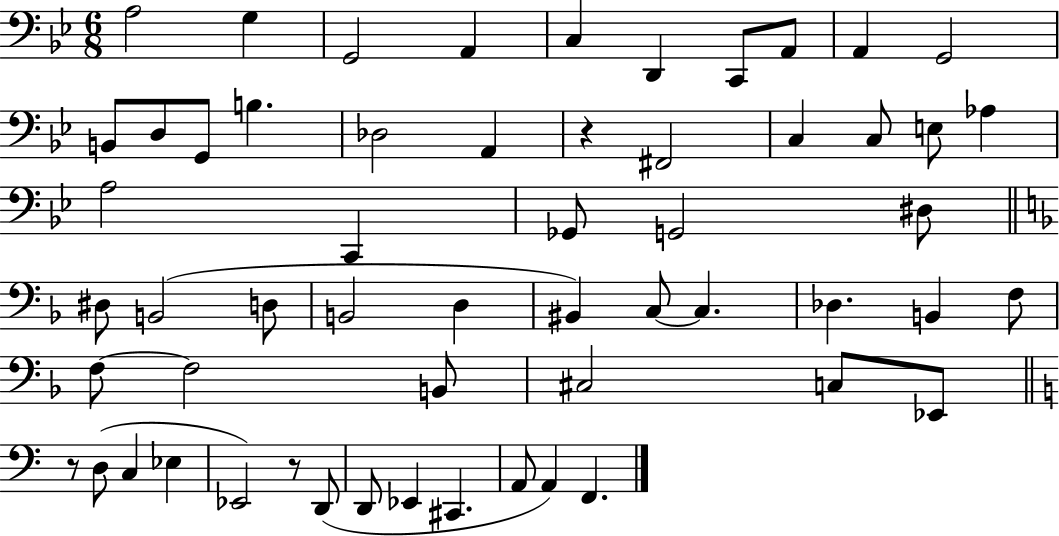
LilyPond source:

{
  \clef bass
  \numericTimeSignature
  \time 6/8
  \key bes \major
  a2 g4 | g,2 a,4 | c4 d,4 c,8 a,8 | a,4 g,2 | \break b,8 d8 g,8 b4. | des2 a,4 | r4 fis,2 | c4 c8 e8 aes4 | \break a2 c,4 | ges,8 g,2 dis8 | \bar "||" \break \key f \major dis8 b,2( d8 | b,2 d4 | bis,4) c8~ c4. | des4. b,4 f8 | \break f8~ f2 b,8 | cis2 c8 ees,8 | \bar "||" \break \key c \major r8 d8( c4 ees4 | ees,2) r8 d,8( | d,8 ees,4 cis,4. | a,8 a,4) f,4. | \break \bar "|."
}